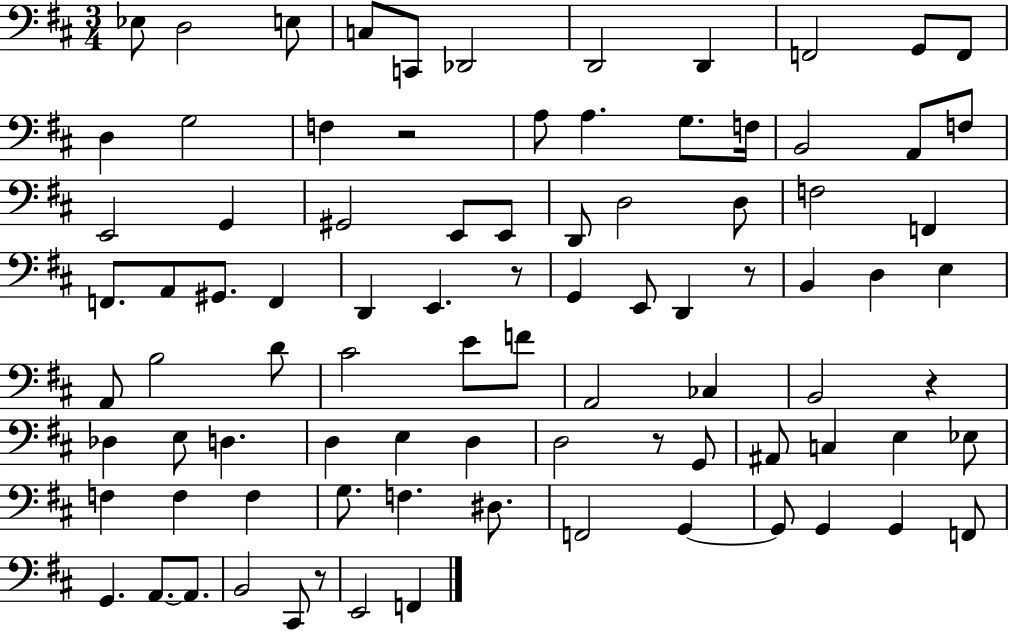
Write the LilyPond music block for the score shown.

{
  \clef bass
  \numericTimeSignature
  \time 3/4
  \key d \major
  ees8 d2 e8 | c8 c,8 des,2 | d,2 d,4 | f,2 g,8 f,8 | \break d4 g2 | f4 r2 | a8 a4. g8. f16 | b,2 a,8 f8 | \break e,2 g,4 | gis,2 e,8 e,8 | d,8 d2 d8 | f2 f,4 | \break f,8. a,8 gis,8. f,4 | d,4 e,4. r8 | g,4 e,8 d,4 r8 | b,4 d4 e4 | \break a,8 b2 d'8 | cis'2 e'8 f'8 | a,2 ces4 | b,2 r4 | \break des4 e8 d4. | d4 e4 d4 | d2 r8 g,8 | ais,8 c4 e4 ees8 | \break f4 f4 f4 | g8. f4. dis8. | f,2 g,4~ | g,8 g,4 g,4 f,8 | \break g,4. a,8.~ a,8. | b,2 cis,8 r8 | e,2 f,4 | \bar "|."
}